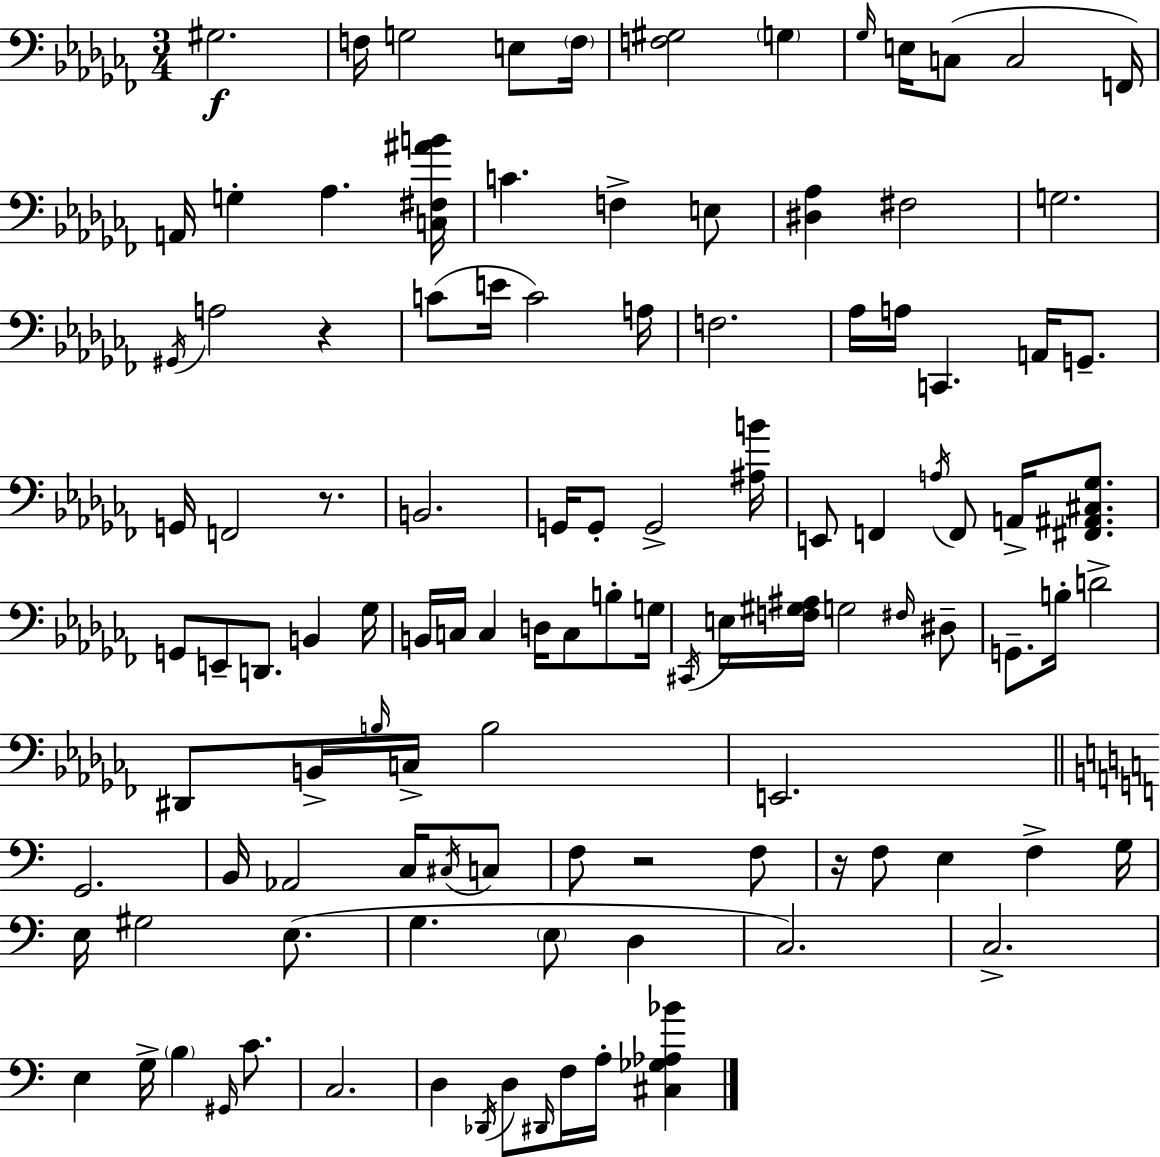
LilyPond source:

{
  \clef bass
  \numericTimeSignature
  \time 3/4
  \key aes \minor
  gis2.\f | f16 g2 e8 \parenthesize f16 | <f gis>2 \parenthesize g4 | \grace { ges16 } e16 c8( c2 f,16) | \break a,16 g4-. aes4. <c fis ais' b'>16 | c'4. f4-> e8 | <dis aes>4 fis2 | g2. | \break \acciaccatura { gis,16 } a2 r4 | c'8( e'16 c'2) a16 | f2. | aes16 a16 c,4. a,16 g,8.-- | \break g,16 f,2 r8. | b,2. | g,16 g,8-. g,2-> <ais b'>16 | e,8 f,4 \acciaccatura { a16 } f,8 a,16-> <fis, ais, cis ges>8. | \break g,8 e,8-- d,8. b,4 ges16 | b,16 c16 c4 d16 c8 b8-. g16 | \acciaccatura { cis,16 } e16 <f gis ais>16 g2 \grace { fis16 } dis8-- | g,8.-- b16-. d'2-> | \break dis,8 b,16-> \grace { b16 } c16-> b2 | e,2. | \bar "||" \break \key c \major g,2. | b,16 aes,2 c16 \acciaccatura { cis16 } c8 | f8 r2 f8 | r16 f8 e4 f4-> g16 | \break e16 gis2 e8.( | g4. \parenthesize e8 d4 | c2.) | c2.-> | \break e4 g16-> \parenthesize b4 \grace { gis,16 } c'8. | c2. | d4 \acciaccatura { des,16 } d8 \grace { dis,16 } f16 a16-. <cis ges aes bes'>4 | \bar "|."
}